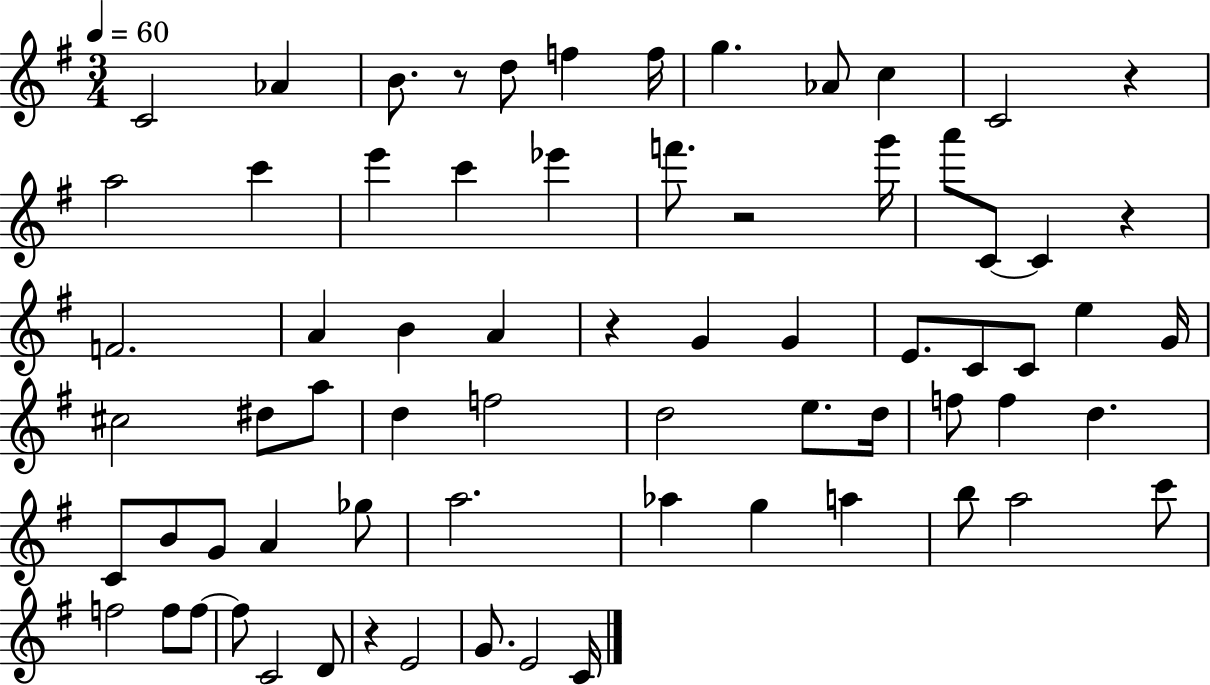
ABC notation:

X:1
T:
M:3/4
L:1/8
Q:1/4=60
K:G
C4 _A2 | B3/2 z d =f2 =f/2 | g3 _A c2 | C4 z2 |
a4 c'2 | e'2 c'2 _e'2 | =f'3/2 z4 g'/2 | a' C- C2 z2 |
=F6 | A2 B2 A2 | z2 G2 G2 | E3/2 C C e2 G/2 |
^c4 ^d a | d2 =f4 | d4 e3/2 d/2 | =f =f2 d3 |
C B G A2 _g | a6 | _a2 g2 =a2 | b a4 c' |
=f4 =f =f- | =f C4 D | z2 E4 | G3/2 E4 C/2 |]